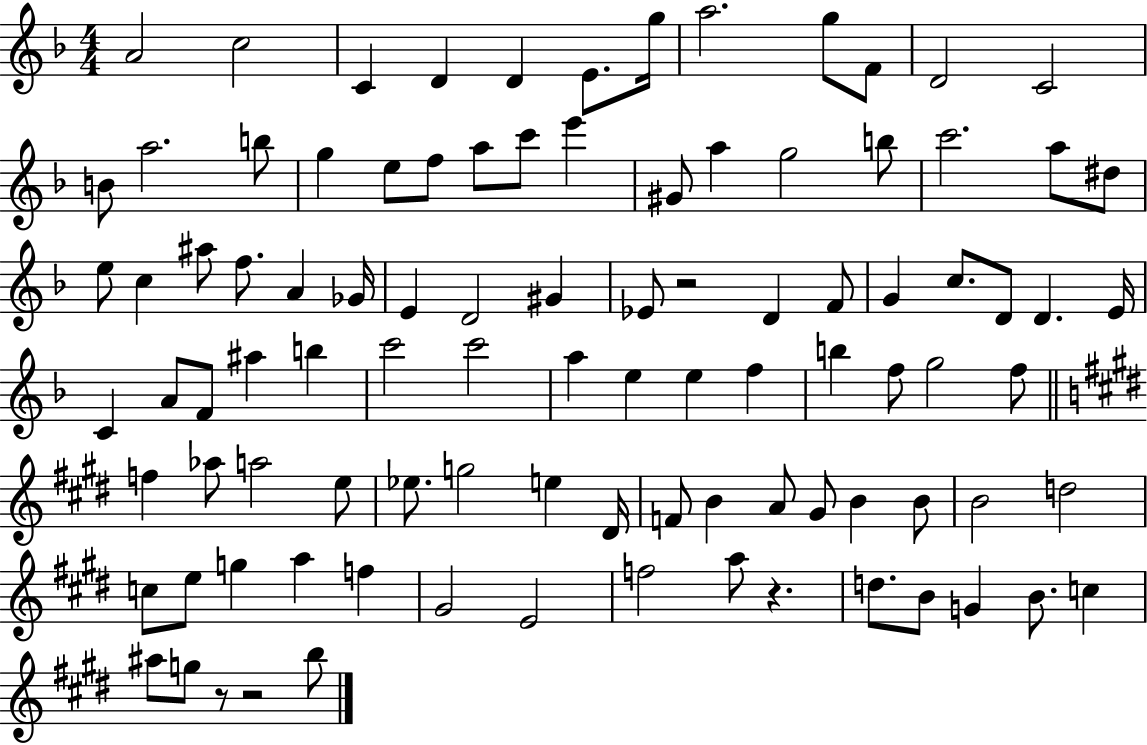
{
  \clef treble
  \numericTimeSignature
  \time 4/4
  \key f \major
  a'2 c''2 | c'4 d'4 d'4 e'8. g''16 | a''2. g''8 f'8 | d'2 c'2 | \break b'8 a''2. b''8 | g''4 e''8 f''8 a''8 c'''8 e'''4 | gis'8 a''4 g''2 b''8 | c'''2. a''8 dis''8 | \break e''8 c''4 ais''8 f''8. a'4 ges'16 | e'4 d'2 gis'4 | ees'8 r2 d'4 f'8 | g'4 c''8. d'8 d'4. e'16 | \break c'4 a'8 f'8 ais''4 b''4 | c'''2 c'''2 | a''4 e''4 e''4 f''4 | b''4 f''8 g''2 f''8 | \break \bar "||" \break \key e \major f''4 aes''8 a''2 e''8 | ees''8. g''2 e''4 dis'16 | f'8 b'4 a'8 gis'8 b'4 b'8 | b'2 d''2 | \break c''8 e''8 g''4 a''4 f''4 | gis'2 e'2 | f''2 a''8 r4. | d''8. b'8 g'4 b'8. c''4 | \break ais''8 g''8 r8 r2 b''8 | \bar "|."
}